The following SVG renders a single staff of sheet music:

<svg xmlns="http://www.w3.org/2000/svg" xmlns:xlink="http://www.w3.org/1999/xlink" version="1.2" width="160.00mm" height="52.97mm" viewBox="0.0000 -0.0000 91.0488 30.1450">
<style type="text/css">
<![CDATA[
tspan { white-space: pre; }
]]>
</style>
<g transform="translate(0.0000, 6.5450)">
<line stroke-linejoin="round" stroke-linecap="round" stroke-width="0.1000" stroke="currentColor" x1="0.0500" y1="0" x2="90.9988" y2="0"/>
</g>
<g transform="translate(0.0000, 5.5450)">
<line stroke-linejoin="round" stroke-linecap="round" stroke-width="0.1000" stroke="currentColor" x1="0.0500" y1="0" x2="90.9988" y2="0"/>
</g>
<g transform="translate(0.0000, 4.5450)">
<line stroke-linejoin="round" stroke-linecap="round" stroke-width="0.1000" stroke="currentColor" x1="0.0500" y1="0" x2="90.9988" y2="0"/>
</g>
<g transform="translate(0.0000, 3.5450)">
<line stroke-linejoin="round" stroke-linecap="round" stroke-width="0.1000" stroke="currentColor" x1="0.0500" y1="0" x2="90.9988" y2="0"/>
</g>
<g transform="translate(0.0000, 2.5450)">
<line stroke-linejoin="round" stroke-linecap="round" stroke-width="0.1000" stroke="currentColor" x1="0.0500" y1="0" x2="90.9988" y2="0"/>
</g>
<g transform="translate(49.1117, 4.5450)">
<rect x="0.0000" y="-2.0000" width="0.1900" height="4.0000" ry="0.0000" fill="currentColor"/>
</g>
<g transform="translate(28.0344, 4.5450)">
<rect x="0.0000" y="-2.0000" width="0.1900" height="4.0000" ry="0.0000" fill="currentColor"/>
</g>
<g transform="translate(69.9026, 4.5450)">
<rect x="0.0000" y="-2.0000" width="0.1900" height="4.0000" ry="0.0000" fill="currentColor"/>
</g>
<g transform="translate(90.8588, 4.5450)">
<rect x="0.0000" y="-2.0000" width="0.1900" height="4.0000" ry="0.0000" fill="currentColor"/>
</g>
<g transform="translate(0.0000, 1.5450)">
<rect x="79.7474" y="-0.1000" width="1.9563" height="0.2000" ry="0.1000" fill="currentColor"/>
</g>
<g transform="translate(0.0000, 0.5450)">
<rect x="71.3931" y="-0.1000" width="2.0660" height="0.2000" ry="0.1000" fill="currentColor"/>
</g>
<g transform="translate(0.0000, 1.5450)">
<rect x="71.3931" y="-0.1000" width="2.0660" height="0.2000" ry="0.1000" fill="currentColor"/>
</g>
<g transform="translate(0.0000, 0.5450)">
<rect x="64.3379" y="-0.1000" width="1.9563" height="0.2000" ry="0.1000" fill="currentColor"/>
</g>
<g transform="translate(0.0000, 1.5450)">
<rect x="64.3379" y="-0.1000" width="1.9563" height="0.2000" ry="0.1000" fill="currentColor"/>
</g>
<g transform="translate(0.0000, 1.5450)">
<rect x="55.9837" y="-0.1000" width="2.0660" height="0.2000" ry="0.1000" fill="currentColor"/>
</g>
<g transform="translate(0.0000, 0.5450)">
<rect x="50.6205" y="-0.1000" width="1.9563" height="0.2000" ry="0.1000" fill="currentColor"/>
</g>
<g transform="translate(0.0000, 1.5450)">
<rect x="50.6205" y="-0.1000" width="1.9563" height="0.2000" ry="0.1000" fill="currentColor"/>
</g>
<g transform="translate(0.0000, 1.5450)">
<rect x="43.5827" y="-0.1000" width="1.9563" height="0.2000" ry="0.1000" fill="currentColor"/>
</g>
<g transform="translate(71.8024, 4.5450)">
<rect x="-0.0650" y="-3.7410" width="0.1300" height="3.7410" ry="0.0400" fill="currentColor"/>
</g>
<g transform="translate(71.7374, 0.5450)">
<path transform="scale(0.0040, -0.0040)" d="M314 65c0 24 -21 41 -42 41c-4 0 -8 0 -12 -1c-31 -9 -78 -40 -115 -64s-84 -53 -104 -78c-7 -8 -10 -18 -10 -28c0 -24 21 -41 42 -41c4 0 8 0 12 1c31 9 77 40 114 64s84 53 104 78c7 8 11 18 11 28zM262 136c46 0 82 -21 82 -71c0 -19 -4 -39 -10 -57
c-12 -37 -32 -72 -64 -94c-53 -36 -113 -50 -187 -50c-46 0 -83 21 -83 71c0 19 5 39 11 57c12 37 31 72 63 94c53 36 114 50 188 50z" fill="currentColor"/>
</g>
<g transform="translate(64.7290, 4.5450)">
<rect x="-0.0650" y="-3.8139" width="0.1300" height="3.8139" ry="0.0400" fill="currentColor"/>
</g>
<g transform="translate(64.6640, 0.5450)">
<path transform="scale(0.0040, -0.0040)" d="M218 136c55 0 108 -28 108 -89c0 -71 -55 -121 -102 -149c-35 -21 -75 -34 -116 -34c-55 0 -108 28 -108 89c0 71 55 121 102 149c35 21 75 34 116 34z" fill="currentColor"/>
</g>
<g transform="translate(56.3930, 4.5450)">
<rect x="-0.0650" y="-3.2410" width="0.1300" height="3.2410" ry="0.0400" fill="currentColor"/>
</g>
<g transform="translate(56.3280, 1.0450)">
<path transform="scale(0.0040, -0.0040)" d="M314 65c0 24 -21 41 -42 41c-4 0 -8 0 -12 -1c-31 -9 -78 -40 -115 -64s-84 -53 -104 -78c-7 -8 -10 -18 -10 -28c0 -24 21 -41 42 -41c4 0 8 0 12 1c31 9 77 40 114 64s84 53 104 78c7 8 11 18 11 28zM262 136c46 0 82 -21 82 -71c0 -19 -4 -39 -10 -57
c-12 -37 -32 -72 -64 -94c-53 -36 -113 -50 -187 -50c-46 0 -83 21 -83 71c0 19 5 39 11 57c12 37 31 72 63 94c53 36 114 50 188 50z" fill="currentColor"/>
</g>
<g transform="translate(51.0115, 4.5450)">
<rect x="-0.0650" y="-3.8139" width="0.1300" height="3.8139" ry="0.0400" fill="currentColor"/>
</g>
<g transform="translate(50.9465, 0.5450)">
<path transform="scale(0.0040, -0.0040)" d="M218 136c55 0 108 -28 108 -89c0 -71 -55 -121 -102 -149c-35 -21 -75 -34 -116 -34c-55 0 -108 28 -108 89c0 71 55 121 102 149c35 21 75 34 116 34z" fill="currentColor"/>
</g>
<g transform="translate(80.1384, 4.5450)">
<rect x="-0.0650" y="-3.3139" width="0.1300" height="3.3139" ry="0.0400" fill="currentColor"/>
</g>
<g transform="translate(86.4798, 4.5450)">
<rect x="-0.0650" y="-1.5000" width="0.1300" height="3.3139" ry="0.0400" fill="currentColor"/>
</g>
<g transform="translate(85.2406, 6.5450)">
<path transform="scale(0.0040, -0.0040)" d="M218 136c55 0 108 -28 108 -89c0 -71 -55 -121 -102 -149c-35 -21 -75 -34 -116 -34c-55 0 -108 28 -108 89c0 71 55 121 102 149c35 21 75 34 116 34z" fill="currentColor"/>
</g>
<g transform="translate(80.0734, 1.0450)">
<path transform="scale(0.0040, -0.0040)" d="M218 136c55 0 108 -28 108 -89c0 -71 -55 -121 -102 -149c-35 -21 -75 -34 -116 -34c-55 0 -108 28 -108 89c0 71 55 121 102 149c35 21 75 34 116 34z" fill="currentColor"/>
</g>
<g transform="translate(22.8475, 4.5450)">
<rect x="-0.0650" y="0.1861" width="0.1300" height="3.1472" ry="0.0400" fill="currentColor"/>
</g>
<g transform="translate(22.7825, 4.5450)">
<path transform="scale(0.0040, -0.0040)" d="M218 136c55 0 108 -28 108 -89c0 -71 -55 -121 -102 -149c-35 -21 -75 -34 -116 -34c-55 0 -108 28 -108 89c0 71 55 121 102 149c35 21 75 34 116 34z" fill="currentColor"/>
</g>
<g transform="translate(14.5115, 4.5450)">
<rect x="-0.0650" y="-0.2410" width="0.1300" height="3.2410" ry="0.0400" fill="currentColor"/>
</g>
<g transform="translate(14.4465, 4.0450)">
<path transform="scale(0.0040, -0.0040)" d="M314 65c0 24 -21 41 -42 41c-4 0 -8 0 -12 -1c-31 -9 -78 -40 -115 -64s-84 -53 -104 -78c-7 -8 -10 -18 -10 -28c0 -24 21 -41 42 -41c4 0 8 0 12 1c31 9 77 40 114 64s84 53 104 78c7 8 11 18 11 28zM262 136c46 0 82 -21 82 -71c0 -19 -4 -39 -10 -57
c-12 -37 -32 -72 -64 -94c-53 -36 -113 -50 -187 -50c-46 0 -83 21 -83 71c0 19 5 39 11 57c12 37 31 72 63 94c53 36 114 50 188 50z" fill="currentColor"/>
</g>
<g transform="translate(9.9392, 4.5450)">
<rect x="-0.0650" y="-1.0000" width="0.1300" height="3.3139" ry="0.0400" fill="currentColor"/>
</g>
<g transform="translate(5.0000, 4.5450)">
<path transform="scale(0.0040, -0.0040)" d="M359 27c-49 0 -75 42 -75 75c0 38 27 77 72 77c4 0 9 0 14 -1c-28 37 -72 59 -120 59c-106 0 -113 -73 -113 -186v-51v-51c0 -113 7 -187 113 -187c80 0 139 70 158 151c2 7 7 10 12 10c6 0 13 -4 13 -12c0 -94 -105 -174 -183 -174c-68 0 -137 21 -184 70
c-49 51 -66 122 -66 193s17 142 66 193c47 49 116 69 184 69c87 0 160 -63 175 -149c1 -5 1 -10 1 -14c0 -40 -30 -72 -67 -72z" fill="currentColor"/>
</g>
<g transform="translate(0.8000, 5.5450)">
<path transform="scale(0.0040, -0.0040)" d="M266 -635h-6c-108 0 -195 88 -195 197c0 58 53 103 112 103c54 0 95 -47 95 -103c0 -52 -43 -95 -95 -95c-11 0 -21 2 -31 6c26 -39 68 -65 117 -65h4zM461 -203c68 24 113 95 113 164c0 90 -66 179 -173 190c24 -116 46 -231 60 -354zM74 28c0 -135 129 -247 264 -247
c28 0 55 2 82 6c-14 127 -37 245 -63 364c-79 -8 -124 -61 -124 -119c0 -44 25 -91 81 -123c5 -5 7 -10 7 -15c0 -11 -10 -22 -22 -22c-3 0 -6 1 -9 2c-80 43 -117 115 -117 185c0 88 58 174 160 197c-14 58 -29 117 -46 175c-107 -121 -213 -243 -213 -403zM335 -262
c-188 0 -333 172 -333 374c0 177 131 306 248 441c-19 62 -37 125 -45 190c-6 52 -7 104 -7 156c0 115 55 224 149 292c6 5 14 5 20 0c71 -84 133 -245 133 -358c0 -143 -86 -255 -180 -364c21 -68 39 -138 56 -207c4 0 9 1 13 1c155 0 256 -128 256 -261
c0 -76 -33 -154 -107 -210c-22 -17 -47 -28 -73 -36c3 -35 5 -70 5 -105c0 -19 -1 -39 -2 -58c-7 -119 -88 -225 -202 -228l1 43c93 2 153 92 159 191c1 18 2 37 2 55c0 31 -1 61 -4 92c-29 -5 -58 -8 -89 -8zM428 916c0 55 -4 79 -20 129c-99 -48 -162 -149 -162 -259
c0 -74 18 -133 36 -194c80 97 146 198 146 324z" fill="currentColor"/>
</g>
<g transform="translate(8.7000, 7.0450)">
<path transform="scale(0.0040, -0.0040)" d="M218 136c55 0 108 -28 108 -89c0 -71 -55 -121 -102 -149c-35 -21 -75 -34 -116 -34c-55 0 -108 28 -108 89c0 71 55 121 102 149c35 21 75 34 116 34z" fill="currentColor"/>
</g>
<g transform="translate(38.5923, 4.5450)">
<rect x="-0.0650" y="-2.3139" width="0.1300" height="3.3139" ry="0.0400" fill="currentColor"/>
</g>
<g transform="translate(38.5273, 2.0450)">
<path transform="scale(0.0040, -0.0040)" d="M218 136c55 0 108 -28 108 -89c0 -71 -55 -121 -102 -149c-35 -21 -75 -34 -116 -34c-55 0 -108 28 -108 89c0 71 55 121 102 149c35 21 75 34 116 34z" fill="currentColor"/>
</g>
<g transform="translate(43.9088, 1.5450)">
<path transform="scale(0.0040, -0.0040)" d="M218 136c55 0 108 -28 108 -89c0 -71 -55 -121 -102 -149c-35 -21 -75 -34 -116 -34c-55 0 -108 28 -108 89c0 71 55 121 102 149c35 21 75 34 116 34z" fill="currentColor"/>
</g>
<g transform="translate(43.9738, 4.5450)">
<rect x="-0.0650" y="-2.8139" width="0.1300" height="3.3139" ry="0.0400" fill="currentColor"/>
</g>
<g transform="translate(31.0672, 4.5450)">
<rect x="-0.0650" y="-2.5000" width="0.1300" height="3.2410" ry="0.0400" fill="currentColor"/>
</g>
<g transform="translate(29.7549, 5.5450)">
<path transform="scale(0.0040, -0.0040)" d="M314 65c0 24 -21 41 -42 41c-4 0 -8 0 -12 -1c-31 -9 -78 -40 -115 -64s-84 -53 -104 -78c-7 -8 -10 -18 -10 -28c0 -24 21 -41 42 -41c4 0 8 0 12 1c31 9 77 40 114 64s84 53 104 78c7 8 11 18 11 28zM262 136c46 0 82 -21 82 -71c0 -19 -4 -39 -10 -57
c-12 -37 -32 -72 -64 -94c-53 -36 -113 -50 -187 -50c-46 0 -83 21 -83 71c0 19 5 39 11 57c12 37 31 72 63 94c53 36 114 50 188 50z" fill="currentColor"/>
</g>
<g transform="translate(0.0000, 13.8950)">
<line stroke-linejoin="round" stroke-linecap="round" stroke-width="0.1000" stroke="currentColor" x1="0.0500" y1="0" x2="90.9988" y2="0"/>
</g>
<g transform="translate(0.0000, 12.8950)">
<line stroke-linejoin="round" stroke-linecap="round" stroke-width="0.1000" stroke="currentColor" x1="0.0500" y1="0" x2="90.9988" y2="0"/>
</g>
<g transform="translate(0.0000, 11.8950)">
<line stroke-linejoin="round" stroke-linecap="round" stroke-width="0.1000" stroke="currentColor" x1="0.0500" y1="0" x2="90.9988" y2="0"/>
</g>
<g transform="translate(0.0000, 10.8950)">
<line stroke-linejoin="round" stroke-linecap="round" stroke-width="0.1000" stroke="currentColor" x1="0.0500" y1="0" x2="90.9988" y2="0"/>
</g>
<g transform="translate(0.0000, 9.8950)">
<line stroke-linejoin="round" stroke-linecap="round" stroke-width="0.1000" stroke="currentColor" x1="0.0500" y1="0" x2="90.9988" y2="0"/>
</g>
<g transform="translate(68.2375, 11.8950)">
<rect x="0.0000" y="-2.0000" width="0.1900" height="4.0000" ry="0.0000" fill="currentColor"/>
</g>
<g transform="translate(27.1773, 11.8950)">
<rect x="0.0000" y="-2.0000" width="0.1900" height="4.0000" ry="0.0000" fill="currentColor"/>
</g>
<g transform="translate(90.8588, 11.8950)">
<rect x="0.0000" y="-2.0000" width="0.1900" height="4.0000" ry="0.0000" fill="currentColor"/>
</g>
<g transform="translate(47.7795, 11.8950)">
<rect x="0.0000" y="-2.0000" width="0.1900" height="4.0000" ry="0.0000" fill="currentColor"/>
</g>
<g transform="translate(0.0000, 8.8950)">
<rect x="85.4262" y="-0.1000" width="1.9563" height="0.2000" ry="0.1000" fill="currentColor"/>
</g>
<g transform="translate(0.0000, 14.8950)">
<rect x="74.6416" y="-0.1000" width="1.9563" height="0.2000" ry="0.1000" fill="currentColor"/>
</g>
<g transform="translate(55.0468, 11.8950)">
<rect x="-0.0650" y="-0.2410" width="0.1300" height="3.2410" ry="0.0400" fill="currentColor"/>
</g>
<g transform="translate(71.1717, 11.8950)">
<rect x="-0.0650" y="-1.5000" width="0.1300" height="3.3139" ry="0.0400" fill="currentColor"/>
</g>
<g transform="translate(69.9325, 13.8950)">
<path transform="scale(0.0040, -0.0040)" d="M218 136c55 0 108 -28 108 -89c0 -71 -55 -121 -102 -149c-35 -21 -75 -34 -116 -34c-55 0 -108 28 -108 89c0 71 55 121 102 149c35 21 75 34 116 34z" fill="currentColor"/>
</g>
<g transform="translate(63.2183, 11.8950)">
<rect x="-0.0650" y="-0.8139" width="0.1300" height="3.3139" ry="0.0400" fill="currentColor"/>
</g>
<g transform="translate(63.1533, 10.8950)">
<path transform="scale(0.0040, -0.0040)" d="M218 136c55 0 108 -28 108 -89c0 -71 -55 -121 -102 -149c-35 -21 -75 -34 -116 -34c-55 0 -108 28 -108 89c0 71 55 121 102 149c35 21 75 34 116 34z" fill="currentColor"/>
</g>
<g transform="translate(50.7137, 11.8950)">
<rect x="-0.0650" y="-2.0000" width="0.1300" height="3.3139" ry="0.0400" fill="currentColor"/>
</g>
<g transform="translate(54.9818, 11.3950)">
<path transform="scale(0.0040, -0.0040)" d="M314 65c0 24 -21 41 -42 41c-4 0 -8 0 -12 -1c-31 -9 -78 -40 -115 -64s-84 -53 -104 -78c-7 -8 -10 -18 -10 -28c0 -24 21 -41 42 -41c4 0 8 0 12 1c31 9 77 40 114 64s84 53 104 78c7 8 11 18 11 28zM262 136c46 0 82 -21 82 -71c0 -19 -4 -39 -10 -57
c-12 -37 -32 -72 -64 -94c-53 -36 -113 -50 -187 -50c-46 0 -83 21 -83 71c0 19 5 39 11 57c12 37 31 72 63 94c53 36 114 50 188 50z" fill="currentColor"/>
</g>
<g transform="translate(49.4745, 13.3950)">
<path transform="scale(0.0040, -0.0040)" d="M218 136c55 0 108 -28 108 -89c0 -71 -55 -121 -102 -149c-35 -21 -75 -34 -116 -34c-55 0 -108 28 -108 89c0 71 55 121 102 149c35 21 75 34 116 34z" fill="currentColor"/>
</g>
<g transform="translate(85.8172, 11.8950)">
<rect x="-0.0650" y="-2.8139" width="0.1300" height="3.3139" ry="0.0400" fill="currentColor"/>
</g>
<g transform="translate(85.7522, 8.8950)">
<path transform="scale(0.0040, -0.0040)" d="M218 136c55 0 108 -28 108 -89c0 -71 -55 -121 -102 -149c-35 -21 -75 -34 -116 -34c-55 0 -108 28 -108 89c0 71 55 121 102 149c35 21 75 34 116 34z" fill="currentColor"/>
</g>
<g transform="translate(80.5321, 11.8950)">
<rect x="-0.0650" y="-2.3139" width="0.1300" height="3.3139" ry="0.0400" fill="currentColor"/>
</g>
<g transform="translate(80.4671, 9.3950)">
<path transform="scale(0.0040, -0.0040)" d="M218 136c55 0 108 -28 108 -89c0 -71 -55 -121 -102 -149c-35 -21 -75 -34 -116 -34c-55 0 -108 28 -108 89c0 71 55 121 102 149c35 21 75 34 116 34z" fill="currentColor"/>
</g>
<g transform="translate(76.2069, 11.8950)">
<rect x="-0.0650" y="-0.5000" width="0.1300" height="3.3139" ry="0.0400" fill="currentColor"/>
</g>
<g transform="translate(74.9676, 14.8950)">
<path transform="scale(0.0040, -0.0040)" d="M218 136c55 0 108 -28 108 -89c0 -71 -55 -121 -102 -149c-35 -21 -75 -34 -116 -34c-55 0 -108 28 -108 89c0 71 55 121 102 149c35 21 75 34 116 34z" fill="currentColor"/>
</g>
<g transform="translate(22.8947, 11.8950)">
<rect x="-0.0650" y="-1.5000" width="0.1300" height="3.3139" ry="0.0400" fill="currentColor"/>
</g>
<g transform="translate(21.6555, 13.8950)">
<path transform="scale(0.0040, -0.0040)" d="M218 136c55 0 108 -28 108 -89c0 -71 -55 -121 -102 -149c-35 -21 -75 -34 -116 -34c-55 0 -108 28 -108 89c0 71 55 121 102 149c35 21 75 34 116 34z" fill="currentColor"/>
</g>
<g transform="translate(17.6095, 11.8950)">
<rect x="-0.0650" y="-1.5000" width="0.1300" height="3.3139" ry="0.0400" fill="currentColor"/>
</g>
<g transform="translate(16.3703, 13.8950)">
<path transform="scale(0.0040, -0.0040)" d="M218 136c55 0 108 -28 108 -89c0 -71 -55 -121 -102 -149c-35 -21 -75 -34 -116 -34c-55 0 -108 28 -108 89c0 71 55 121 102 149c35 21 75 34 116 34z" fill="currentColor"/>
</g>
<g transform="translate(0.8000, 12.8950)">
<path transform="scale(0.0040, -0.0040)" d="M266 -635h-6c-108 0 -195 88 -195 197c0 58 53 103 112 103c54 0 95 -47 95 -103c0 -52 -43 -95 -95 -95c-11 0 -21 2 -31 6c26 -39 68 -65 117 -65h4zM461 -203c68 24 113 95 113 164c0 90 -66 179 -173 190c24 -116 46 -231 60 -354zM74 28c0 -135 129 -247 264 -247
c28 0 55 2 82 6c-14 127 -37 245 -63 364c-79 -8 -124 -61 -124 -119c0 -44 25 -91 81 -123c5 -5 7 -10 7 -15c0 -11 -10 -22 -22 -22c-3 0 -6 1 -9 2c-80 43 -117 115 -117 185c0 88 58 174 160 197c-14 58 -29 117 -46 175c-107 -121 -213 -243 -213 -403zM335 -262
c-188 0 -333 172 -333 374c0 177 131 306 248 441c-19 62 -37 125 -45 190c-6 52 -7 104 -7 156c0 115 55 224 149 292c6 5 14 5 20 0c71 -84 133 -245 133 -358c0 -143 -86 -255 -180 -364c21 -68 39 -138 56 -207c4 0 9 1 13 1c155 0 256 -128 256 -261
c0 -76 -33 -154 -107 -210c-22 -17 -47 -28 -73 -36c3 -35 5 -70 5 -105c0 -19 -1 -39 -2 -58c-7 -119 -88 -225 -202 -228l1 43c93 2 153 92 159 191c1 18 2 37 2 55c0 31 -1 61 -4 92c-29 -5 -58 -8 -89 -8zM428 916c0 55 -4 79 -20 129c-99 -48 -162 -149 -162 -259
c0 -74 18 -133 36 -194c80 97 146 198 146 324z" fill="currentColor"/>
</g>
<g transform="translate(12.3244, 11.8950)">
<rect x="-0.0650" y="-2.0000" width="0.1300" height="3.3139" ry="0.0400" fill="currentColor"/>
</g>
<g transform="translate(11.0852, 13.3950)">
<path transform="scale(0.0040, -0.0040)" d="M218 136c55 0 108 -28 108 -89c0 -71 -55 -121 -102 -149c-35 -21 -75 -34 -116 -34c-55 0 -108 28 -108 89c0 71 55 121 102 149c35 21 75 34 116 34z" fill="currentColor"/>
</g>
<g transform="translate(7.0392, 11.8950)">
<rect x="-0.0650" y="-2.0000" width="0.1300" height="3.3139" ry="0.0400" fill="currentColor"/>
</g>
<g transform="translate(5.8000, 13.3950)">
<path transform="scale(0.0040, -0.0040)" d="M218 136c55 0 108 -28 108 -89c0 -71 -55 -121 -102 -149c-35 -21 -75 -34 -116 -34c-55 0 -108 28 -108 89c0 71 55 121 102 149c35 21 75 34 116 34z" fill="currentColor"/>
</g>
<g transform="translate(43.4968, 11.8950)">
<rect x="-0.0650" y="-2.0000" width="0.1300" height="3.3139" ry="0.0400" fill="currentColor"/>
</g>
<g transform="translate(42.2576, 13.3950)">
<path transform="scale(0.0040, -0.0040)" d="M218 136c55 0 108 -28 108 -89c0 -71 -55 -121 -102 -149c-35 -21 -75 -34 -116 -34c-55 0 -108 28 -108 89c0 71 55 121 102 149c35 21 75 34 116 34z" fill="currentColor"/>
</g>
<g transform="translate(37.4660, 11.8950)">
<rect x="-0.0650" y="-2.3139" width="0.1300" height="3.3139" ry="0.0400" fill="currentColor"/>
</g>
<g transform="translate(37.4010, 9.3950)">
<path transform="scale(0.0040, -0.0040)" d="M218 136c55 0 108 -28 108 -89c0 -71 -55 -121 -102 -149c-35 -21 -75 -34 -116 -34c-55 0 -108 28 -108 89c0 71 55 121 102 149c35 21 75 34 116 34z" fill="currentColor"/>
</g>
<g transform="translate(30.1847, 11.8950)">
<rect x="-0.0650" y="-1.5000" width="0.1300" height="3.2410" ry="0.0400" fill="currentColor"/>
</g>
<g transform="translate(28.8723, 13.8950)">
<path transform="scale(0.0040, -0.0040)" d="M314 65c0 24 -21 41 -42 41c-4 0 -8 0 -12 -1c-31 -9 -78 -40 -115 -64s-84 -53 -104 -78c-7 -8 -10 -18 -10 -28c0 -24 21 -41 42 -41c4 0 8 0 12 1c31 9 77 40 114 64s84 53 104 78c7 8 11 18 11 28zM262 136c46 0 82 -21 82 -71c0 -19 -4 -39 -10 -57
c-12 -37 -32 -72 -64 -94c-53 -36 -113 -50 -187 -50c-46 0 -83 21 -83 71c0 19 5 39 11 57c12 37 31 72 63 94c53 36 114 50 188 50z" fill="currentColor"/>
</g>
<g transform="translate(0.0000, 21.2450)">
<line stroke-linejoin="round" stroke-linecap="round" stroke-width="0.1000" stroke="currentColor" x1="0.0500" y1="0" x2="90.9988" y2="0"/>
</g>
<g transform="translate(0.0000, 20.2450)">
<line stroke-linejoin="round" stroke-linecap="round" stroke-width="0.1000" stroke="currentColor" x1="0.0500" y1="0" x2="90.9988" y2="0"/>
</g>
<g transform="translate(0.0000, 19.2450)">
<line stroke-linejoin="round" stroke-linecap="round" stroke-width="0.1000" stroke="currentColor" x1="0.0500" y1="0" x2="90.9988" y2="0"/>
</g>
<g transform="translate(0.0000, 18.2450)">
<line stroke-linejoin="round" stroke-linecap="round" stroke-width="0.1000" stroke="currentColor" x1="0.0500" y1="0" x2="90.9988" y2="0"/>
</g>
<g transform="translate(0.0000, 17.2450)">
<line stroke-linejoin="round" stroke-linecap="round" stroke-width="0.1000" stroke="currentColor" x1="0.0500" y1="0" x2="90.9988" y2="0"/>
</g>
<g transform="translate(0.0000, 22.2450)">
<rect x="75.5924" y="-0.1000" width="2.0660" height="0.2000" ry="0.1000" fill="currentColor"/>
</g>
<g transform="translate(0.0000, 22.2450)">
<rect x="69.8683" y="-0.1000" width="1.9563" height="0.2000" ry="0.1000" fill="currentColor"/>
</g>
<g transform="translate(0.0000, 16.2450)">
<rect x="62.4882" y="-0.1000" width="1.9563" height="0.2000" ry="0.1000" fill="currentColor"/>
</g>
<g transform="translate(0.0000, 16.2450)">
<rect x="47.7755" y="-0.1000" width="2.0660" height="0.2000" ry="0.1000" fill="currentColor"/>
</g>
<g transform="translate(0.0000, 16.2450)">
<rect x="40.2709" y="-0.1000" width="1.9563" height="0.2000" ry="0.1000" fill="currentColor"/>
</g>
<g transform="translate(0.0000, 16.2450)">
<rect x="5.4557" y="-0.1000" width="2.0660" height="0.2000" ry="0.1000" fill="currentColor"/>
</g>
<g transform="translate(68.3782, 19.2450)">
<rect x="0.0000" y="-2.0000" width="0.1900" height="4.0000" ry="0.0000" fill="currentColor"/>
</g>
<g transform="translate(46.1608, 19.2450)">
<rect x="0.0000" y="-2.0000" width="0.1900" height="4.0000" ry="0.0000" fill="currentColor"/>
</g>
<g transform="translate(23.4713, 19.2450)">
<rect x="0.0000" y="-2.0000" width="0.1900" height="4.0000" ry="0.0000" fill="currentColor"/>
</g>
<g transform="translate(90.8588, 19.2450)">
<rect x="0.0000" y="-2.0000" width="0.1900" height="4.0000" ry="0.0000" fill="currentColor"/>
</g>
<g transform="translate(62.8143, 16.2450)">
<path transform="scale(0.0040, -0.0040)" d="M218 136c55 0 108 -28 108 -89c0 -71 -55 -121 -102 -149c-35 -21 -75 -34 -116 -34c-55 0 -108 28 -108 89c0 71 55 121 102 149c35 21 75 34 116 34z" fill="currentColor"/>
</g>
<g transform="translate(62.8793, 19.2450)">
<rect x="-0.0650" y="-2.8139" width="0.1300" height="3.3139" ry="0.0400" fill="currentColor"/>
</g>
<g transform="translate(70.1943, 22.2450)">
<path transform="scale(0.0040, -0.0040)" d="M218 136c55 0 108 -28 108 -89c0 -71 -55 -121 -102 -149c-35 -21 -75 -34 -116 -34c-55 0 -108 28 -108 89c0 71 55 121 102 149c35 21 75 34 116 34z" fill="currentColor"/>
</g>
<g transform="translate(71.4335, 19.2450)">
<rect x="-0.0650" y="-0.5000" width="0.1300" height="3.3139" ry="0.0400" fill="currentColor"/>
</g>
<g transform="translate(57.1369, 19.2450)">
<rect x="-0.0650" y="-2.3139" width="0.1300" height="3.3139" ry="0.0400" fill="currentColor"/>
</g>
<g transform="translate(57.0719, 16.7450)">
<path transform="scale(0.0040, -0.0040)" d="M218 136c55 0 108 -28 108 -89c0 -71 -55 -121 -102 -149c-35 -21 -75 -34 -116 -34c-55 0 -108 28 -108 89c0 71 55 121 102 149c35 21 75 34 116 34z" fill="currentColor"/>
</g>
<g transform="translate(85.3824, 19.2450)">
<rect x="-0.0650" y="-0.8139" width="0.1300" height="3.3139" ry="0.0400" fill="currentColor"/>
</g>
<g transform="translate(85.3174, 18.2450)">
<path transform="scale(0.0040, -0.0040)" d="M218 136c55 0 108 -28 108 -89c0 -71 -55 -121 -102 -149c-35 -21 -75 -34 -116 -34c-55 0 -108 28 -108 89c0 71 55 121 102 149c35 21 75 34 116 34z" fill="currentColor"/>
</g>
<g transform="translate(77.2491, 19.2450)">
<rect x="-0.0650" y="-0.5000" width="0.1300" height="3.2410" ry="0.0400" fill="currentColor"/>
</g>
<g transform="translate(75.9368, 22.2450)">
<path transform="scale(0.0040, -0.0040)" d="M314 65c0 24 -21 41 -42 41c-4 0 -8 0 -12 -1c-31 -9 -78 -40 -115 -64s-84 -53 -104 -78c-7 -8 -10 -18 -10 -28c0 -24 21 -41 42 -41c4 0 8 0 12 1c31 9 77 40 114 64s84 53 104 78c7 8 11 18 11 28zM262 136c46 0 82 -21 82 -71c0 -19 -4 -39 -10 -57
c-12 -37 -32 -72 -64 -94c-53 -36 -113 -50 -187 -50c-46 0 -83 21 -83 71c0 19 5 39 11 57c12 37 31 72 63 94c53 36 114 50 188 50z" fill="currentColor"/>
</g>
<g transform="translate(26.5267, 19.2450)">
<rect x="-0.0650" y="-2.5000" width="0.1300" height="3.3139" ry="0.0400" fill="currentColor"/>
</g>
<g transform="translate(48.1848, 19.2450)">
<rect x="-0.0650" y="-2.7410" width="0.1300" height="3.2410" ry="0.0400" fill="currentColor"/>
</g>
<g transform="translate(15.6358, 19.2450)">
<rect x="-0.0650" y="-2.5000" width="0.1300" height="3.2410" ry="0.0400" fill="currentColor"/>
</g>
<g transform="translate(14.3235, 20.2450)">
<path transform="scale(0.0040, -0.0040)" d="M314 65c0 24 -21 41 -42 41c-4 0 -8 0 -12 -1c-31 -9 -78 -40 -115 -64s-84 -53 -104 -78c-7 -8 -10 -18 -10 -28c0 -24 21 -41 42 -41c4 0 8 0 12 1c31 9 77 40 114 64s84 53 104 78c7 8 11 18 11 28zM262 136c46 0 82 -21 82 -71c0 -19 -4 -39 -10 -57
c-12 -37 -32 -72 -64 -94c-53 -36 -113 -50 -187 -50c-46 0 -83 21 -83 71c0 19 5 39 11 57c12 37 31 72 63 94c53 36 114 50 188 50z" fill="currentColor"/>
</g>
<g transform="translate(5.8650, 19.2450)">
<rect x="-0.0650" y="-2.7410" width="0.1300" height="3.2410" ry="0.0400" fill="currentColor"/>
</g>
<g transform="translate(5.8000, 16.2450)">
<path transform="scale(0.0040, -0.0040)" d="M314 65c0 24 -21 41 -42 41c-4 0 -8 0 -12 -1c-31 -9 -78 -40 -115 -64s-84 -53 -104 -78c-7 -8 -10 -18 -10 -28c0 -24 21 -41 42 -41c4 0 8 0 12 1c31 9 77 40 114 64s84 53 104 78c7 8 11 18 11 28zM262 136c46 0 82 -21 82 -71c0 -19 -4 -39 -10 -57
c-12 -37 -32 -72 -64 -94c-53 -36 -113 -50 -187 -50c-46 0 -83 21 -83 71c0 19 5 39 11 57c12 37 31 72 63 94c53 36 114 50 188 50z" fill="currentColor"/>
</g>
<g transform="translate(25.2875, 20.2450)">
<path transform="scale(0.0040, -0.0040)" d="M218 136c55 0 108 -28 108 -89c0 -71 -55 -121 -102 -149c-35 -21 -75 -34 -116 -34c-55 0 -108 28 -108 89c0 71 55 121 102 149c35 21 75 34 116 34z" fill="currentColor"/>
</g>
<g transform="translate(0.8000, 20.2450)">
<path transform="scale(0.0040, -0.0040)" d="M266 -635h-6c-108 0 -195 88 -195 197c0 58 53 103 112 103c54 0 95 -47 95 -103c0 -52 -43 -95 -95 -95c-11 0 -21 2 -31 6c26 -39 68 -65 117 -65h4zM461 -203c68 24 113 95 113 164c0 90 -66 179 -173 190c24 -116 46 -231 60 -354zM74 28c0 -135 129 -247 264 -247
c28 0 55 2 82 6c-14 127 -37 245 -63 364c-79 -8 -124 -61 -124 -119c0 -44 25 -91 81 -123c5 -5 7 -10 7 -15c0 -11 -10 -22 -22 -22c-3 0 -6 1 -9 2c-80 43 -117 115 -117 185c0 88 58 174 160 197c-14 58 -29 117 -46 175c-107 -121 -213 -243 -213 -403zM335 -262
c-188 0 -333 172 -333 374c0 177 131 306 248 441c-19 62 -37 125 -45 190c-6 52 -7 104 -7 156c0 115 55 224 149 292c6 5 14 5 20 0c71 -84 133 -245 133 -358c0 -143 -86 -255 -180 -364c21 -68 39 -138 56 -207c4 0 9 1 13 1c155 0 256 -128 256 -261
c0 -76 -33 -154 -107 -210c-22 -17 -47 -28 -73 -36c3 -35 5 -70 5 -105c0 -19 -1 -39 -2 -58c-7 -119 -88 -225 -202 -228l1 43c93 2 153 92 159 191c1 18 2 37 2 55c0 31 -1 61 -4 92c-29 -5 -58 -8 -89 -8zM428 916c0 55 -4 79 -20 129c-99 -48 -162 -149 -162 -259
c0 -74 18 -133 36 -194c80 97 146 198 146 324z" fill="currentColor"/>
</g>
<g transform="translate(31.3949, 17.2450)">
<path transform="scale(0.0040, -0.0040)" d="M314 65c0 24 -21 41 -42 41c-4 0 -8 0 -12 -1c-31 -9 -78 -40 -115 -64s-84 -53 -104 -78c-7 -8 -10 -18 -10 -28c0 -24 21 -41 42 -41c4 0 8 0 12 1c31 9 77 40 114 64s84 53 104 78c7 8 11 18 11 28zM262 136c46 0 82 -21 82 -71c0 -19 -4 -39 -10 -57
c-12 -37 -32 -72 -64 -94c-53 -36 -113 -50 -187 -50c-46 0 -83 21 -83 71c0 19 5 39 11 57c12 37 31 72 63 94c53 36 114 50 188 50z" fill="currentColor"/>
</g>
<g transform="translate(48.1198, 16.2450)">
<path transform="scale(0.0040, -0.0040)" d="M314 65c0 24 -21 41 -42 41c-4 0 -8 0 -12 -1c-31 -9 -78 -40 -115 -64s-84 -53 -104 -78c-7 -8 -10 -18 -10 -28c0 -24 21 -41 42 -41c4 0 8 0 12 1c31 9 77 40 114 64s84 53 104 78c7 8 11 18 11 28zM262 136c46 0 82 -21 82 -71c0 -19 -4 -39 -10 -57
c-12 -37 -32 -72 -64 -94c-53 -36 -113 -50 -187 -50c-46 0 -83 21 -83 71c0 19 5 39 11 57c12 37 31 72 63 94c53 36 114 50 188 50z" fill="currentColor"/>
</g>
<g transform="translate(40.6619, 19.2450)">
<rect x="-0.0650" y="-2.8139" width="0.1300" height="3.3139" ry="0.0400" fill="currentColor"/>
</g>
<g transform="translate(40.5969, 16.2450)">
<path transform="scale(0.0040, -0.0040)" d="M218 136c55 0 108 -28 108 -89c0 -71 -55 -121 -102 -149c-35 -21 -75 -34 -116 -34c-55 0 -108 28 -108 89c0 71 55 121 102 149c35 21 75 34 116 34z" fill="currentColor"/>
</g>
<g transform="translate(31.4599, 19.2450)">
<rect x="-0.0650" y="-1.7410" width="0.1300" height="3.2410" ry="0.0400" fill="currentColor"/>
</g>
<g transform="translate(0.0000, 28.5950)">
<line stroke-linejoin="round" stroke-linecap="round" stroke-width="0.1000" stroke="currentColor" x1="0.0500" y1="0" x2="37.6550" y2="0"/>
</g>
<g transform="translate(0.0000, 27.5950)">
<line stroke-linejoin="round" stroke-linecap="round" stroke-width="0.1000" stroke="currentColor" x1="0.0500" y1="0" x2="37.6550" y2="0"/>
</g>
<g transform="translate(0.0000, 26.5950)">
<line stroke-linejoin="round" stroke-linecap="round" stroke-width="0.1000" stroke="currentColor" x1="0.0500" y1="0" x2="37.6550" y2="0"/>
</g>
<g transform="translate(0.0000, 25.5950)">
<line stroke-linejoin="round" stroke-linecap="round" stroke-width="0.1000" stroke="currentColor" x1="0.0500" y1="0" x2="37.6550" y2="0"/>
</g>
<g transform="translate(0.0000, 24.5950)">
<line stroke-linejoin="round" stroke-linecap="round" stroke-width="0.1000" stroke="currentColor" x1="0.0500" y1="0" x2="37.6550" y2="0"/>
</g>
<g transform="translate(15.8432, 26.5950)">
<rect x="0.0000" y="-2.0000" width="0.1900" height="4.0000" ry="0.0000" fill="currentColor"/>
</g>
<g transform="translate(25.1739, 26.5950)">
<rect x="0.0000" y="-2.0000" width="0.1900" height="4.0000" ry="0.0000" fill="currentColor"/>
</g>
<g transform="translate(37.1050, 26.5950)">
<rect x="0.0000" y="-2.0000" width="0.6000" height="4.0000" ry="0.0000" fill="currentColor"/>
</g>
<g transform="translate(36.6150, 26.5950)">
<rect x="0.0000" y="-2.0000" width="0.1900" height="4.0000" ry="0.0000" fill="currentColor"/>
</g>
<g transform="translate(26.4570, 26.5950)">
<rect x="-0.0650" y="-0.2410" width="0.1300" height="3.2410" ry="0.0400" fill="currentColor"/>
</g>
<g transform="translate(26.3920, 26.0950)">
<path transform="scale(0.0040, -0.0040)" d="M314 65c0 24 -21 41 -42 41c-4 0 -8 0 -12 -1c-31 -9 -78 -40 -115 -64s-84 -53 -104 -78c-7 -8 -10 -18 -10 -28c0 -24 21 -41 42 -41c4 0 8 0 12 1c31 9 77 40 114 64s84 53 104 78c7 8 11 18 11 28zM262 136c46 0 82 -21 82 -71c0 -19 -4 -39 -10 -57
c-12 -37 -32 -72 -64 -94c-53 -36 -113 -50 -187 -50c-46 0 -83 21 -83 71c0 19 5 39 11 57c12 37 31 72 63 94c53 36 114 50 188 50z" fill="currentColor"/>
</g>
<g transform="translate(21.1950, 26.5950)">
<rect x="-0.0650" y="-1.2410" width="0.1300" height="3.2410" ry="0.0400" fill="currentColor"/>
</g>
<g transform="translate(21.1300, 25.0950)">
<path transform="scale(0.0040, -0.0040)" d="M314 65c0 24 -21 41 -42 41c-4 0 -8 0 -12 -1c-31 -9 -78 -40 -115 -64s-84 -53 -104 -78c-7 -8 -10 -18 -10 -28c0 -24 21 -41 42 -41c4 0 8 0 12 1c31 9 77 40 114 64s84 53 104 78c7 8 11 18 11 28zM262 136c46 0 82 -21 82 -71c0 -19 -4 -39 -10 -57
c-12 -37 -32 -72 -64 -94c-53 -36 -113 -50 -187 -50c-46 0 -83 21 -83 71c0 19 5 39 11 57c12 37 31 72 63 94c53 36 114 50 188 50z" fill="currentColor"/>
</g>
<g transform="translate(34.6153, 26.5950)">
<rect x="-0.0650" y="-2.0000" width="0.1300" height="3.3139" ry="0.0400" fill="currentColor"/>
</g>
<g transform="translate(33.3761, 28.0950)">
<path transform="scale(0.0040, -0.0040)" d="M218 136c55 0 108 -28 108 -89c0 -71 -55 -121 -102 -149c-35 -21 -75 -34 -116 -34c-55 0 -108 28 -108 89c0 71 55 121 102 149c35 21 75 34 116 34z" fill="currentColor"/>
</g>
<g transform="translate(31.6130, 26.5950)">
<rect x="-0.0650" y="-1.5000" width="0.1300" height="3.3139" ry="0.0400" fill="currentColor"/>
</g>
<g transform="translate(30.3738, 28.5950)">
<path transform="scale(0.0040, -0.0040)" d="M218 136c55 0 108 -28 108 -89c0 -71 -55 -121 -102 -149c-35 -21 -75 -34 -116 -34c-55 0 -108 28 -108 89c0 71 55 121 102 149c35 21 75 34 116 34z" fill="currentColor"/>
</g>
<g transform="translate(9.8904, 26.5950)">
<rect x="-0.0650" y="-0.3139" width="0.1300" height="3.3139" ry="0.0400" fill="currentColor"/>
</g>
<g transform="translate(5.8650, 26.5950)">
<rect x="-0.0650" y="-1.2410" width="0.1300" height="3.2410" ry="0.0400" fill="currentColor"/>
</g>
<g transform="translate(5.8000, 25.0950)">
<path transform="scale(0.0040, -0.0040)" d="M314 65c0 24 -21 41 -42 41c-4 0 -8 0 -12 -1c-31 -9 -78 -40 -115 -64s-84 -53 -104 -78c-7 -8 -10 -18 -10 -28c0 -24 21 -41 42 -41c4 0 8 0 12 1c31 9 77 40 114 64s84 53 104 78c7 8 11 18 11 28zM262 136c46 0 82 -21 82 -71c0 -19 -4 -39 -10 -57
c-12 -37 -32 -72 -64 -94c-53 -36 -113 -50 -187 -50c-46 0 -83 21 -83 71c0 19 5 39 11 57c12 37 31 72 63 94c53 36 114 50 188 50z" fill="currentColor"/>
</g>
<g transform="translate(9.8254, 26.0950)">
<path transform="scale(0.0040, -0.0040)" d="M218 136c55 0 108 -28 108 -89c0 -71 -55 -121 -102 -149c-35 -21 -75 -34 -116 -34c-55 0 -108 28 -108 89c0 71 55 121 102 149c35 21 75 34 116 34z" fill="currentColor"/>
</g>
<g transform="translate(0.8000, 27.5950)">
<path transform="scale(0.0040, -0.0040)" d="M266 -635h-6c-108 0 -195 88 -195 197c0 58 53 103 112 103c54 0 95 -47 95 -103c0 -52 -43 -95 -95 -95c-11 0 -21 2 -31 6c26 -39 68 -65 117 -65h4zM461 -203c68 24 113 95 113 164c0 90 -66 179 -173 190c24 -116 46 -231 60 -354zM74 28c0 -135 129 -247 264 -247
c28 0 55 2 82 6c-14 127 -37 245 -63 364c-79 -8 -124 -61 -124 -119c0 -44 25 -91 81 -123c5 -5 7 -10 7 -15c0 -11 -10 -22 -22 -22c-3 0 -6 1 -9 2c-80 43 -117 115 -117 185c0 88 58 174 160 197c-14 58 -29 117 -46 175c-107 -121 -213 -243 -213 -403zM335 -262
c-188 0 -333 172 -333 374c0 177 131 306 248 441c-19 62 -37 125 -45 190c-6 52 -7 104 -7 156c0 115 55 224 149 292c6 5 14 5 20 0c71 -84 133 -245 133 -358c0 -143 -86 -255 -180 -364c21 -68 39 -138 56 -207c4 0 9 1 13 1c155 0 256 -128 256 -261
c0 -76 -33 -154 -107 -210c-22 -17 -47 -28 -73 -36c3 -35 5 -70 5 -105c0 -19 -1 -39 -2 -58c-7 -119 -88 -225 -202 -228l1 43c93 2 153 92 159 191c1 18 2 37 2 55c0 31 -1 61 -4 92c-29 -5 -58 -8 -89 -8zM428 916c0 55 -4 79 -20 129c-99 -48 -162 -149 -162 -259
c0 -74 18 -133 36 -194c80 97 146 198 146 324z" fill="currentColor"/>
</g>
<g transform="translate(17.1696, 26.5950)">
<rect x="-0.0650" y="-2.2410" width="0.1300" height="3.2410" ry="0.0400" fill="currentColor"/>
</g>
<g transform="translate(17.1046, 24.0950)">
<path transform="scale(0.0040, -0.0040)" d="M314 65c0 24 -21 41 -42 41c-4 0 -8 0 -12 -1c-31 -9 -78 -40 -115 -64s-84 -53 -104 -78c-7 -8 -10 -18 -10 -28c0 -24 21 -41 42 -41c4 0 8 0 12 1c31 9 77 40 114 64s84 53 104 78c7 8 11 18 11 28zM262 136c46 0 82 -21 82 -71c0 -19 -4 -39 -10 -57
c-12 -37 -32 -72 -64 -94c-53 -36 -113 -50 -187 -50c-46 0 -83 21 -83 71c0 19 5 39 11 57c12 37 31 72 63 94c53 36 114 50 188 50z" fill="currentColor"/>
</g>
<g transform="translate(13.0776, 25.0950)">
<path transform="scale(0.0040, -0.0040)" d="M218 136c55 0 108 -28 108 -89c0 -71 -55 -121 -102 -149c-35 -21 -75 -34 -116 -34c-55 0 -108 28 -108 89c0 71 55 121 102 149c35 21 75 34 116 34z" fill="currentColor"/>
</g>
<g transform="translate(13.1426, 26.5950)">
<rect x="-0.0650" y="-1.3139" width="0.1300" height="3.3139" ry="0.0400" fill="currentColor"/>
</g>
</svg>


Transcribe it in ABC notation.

X:1
T:
M:C
L:1/8
K:C
D2 c4 B2 | G4 g2 a2 | c'2 b4 c'2 | c'4 b2 E2 |
F2 F2 E2 E2 | E4 g2 F2 | F2 c4 d2 | E2 C2 g2 a2 |
a4 G4 | G2 f4 a2 | a4 g2 a2 | C2 C4 d2 |
e4 c2 e2 | g4 e4 | c4 E2 F2 |]